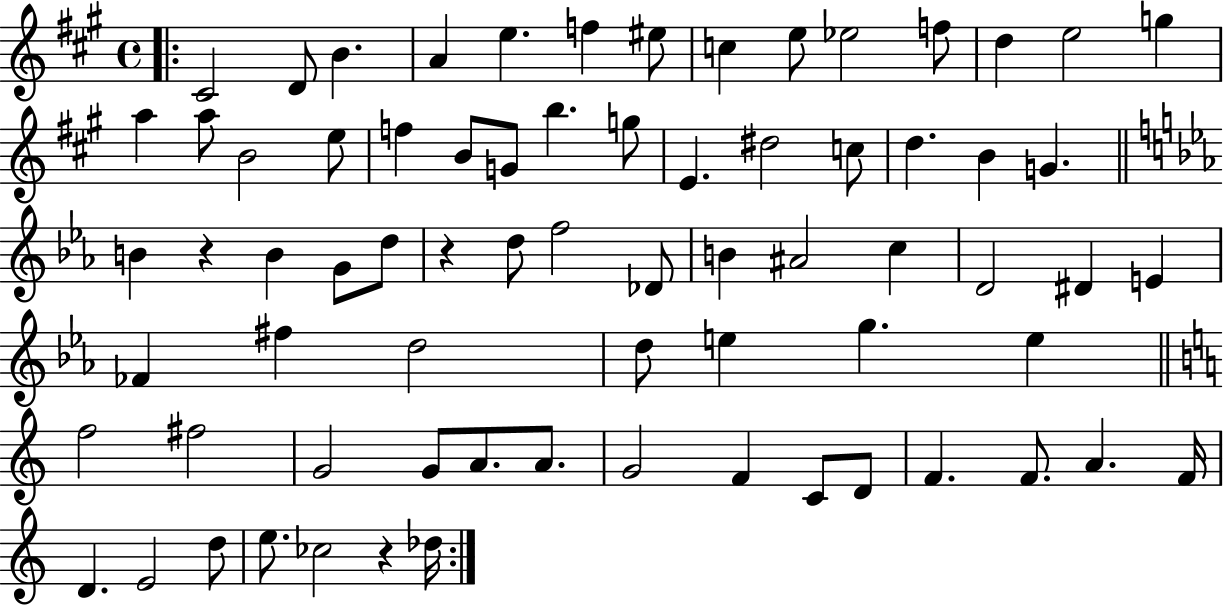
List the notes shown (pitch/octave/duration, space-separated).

C#4/h D4/e B4/q. A4/q E5/q. F5/q E#5/e C5/q E5/e Eb5/h F5/e D5/q E5/h G5/q A5/q A5/e B4/h E5/e F5/q B4/e G4/e B5/q. G5/e E4/q. D#5/h C5/e D5/q. B4/q G4/q. B4/q R/q B4/q G4/e D5/e R/q D5/e F5/h Db4/e B4/q A#4/h C5/q D4/h D#4/q E4/q Fb4/q F#5/q D5/h D5/e E5/q G5/q. E5/q F5/h F#5/h G4/h G4/e A4/e. A4/e. G4/h F4/q C4/e D4/e F4/q. F4/e. A4/q. F4/s D4/q. E4/h D5/e E5/e. Cb5/h R/q Db5/s